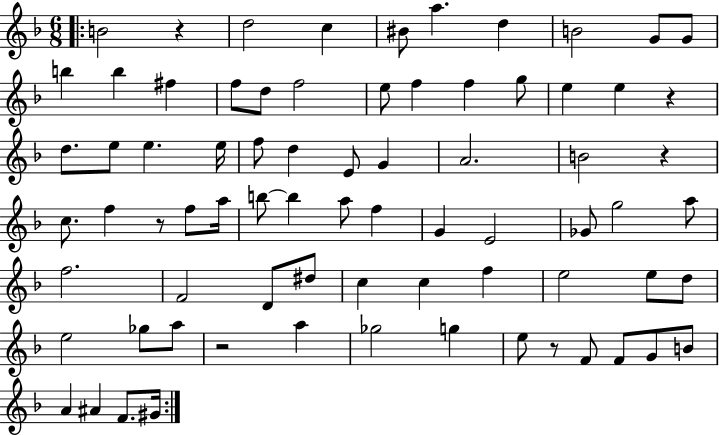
B4/h R/q D5/h C5/q B#4/e A5/q. D5/q B4/h G4/e G4/e B5/q B5/q F#5/q F5/e D5/e F5/h E5/e F5/q F5/q G5/e E5/q E5/q R/q D5/e. E5/e E5/q. E5/s F5/e D5/q E4/e G4/q A4/h. B4/h R/q C5/e. F5/q R/e F5/e A5/s B5/e B5/q A5/e F5/q G4/q E4/h Gb4/e G5/h A5/e F5/h. F4/h D4/e D#5/e C5/q C5/q F5/q E5/h E5/e D5/e E5/h Gb5/e A5/e R/h A5/q Gb5/h G5/q E5/e R/e F4/e F4/e G4/e B4/e A4/q A#4/q F4/e. G#4/s